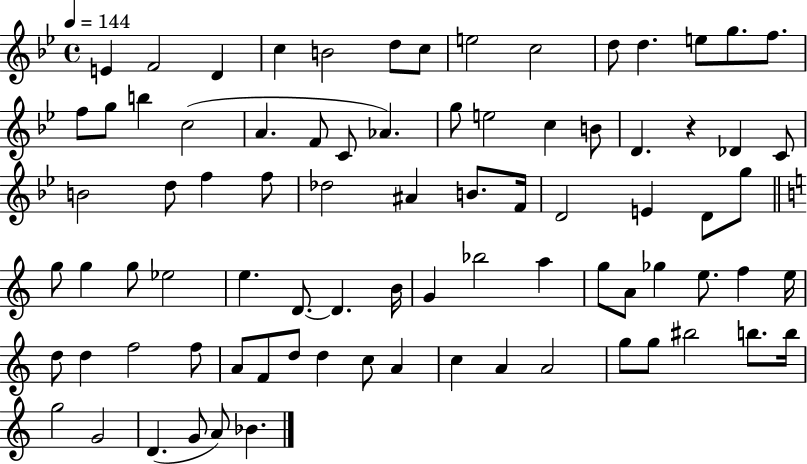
X:1
T:
M:C
L:1/8
Q:1/4=144
K:Bb
=E2 F4 D2 | c2 =B4 d c | =e4 c4 | d d3 =e g3/2 f3/2 |
f g =b2 (c4 | A3 F C _A3) | g =e4 c2 =B | D3 z2 _D2 C |
=B4 d f2 f | _d4 ^A2 =B3/2 F/2 | D4 =E2 D g ||
K:Am
g g2 g _e4 | e3 D3/2- D3 B/2 | G2 _b4 a2 | g A _g2 e3/2 f2 e/2 |
d d2 f4 f | A F d d2 c A2 | c2 A2 A4 | g g ^b4 =b3/2 =b/2 |
g4 G4 | (D3 G A) _B3 |]